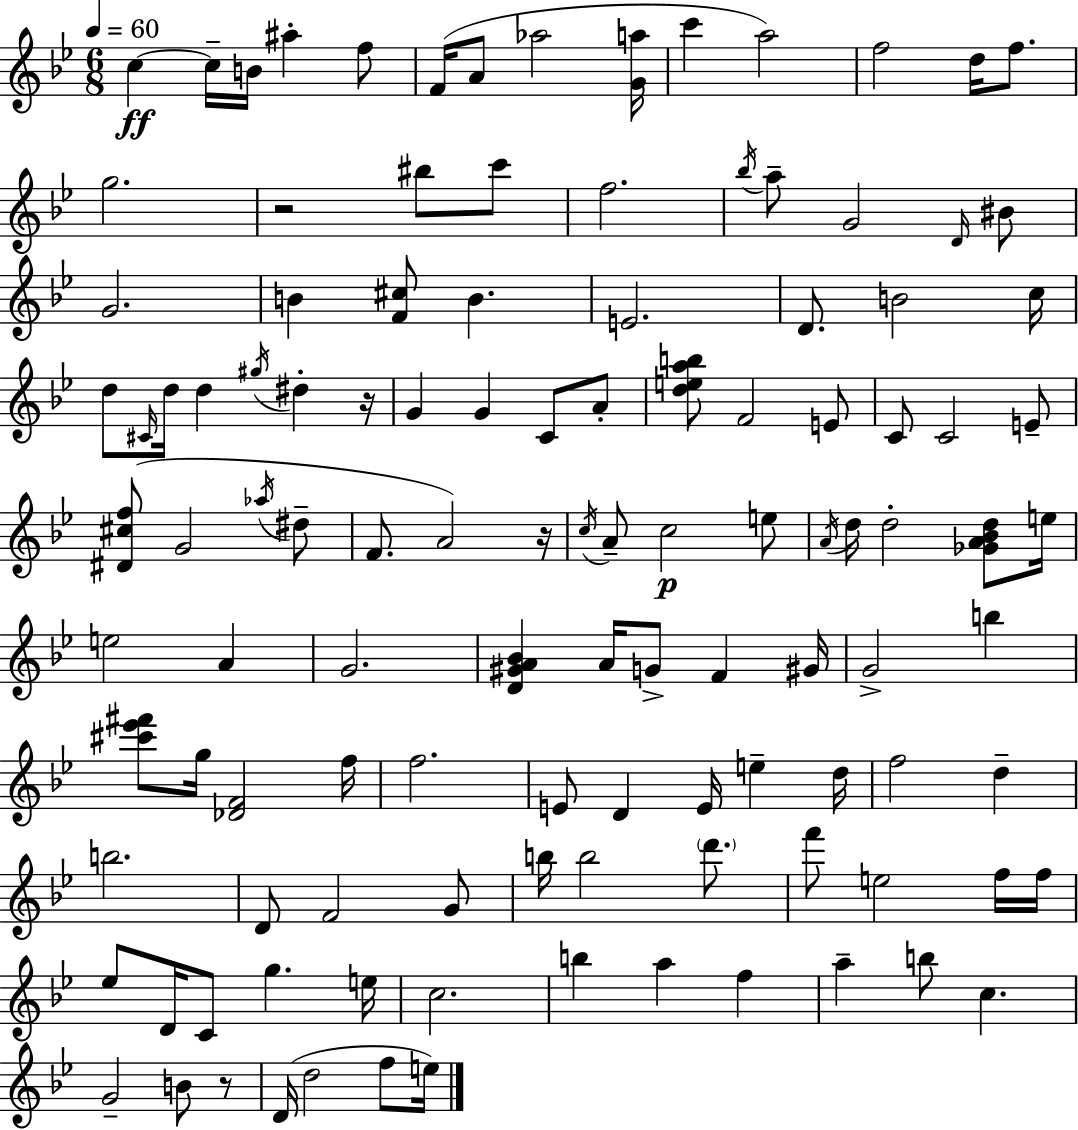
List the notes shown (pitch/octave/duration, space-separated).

C5/q C5/s B4/s A#5/q F5/e F4/s A4/e Ab5/h [G4,A5]/s C6/q A5/h F5/h D5/s F5/e. G5/h. R/h B#5/e C6/e F5/h. {Bb5/s} A5/e G4/h {D4/s} B#4/e G4/h. B4/q [F4,C#5]/e B4/q. E4/h. D4/e. B4/h C5/s D5/e {C#4/s} D5/s D5/q {G#5/s} D#5/q R/s G4/q G4/q C4/e A4/e [D5,E5,A5,B5]/e F4/h E4/e C4/e C4/h E4/e [D#4,C#5,F5]/e G4/h {Ab5/s} D#5/e F4/e. A4/h R/s {C5/s} A4/e C5/h E5/e {A4/s} D5/s D5/h [Gb4,A4,Bb4,D5]/e E5/s E5/h A4/q G4/h. [D4,G#4,A4,Bb4]/q A4/s G4/e F4/q G#4/s G4/h B5/q [C#6,Eb6,F#6]/e G5/s [Db4,F4]/h F5/s F5/h. E4/e D4/q E4/s E5/q D5/s F5/h D5/q B5/h. D4/e F4/h G4/e B5/s B5/h D6/e. F6/e E5/h F5/s F5/s Eb5/e D4/s C4/e G5/q. E5/s C5/h. B5/q A5/q F5/q A5/q B5/e C5/q. G4/h B4/e R/e D4/s D5/h F5/e E5/s